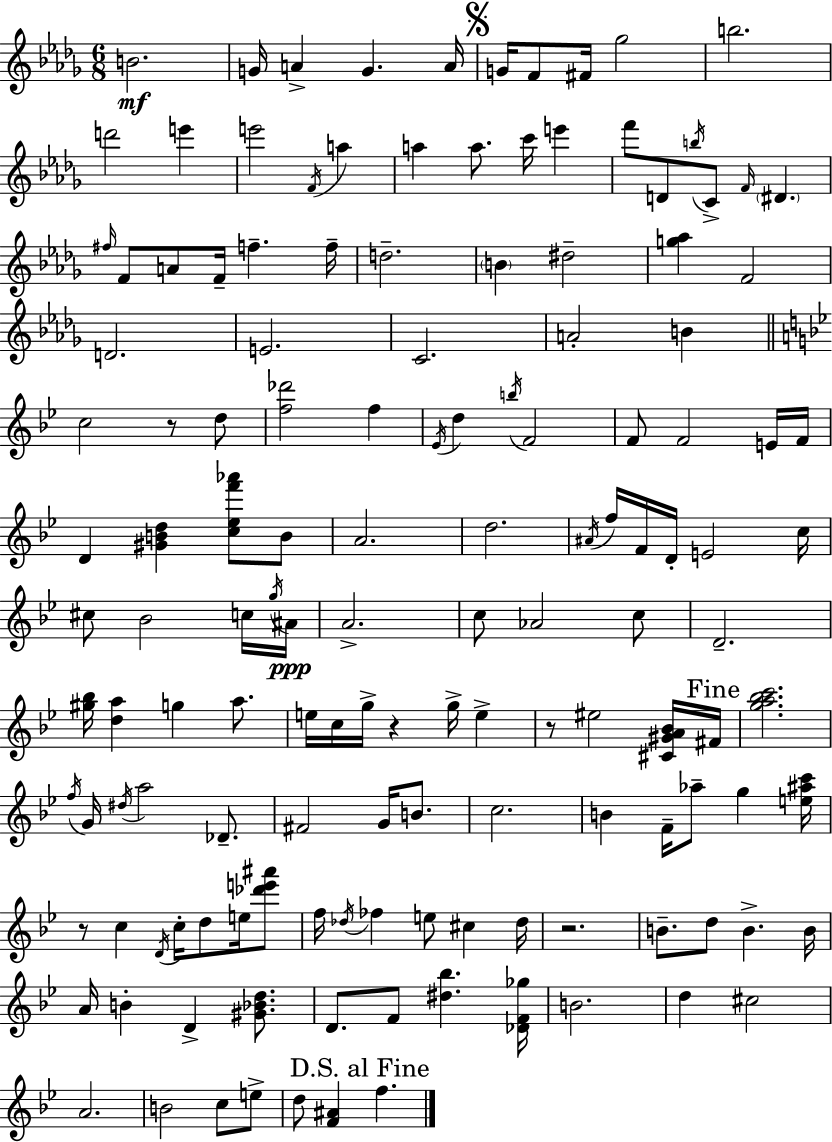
{
  \clef treble
  \numericTimeSignature
  \time 6/8
  \key bes \minor
  b'2.\mf | g'16 a'4-> g'4. a'16 | \mark \markup { \musicglyph "scripts.segno" } g'16 f'8 fis'16 ges''2 | b''2. | \break d'''2 e'''4 | e'''2 \acciaccatura { f'16 } a''4 | a''4 a''8. c'''16 e'''4 | f'''8 d'8 \acciaccatura { b''16 } c'8-> \grace { f'16 } \parenthesize dis'4. | \break \grace { fis''16 } f'8 a'8 f'16-- f''4.-- f''16-- | d''2.-- | \parenthesize b'4 dis''2-- | <g'' aes''>4 f'2 | \break d'2. | e'2. | c'2. | a'2-. b'4 | \break \bar "||" \break \key bes \major c''2 r8 d''8 | <f'' des'''>2 f''4 | \acciaccatura { ees'16 } d''4 \acciaccatura { b''16 } f'2 | f'8 f'2 e'16 f'16 | \break d'4 <gis' b' d''>4 <c'' ees'' f''' aes'''>8 b'8 | a'2. | d''2. | \acciaccatura { ais'16 } f''16 f'16 d'16-. e'2 c''16 | \break cis''8 bes'2 c''16 \acciaccatura { g''16 } ais'16\ppp | a'2.-> | c''8 aes'2 c''8 | d'2.-- | \break <gis'' bes''>16 <d'' a''>4 g''4 a''8. | e''16 c''16 g''16-> r4 g''16-> e''4-> | r8 eis''2 <cis' gis' a' bes'>16 fis'16 | \once \override Score.RehearsalMark.break-visibility = #begin-of-line-invisible \once \override Score.RehearsalMark.self-alignment-X = #RIGHT \mark "Fine" <g'' a'' bes'' c'''>2. | \break \acciaccatura { f''16 } g'16 \acciaccatura { dis''16 } a''2 des'8.-- | fis'2 g'16 b'8. | c''2. | b'4 f'16-- aes''8-- g''4 <e'' ais'' c'''>16 | \break r8 c''4 \acciaccatura { d'16 } c''16-. d''8 e''16 <des''' e''' ais'''>8 | f''16 \acciaccatura { des''16 } fes''4 e''8 cis''4 des''16 | r2. | b'8.-- d''8 b'4.-> b'16 | \break a'16 b'4-. d'4-> <gis' bes' d''>8. | d'8. f'8 <dis'' bes''>4. <des' f' ges''>16 | b'2. | d''4 cis''2 | \break a'2. | b'2 c''8 e''8-> | d''8 <f' ais'>4 f''4. | \once \override Score.RehearsalMark.break-visibility = #begin-of-line-invisible \once \override Score.RehearsalMark.self-alignment-X = #RIGHT \mark "D.S. al Fine" \bar "|."
}